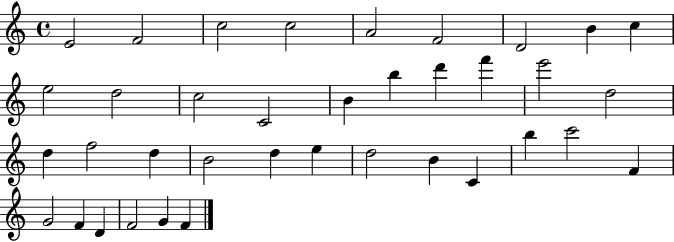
{
  \clef treble
  \time 4/4
  \defaultTimeSignature
  \key c \major
  e'2 f'2 | c''2 c''2 | a'2 f'2 | d'2 b'4 c''4 | \break e''2 d''2 | c''2 c'2 | b'4 b''4 d'''4 f'''4 | e'''2 d''2 | \break d''4 f''2 d''4 | b'2 d''4 e''4 | d''2 b'4 c'4 | b''4 c'''2 f'4 | \break g'2 f'4 d'4 | f'2 g'4 f'4 | \bar "|."
}